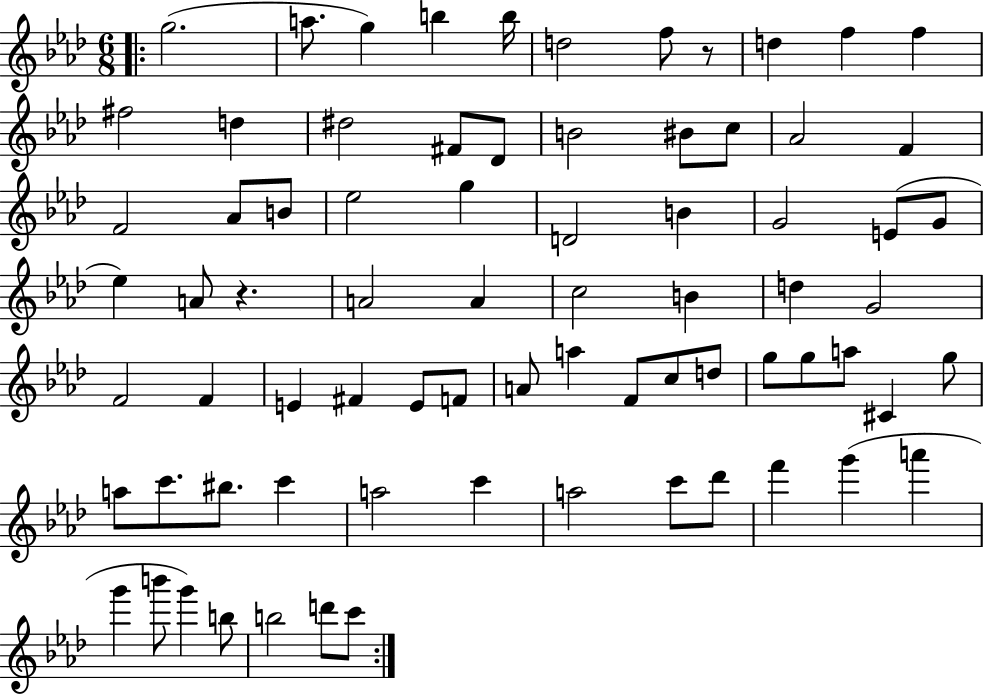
{
  \clef treble
  \numericTimeSignature
  \time 6/8
  \key aes \major
  \repeat volta 2 { \bar ".|:" g''2.( | a''8. g''4) b''4 b''16 | d''2 f''8 r8 | d''4 f''4 f''4 | \break fis''2 d''4 | dis''2 fis'8 des'8 | b'2 bis'8 c''8 | aes'2 f'4 | \break f'2 aes'8 b'8 | ees''2 g''4 | d'2 b'4 | g'2 e'8( g'8 | \break ees''4) a'8 r4. | a'2 a'4 | c''2 b'4 | d''4 g'2 | \break f'2 f'4 | e'4 fis'4 e'8 f'8 | a'8 a''4 f'8 c''8 d''8 | g''8 g''8 a''8 cis'4 g''8 | \break a''8 c'''8. bis''8. c'''4 | a''2 c'''4 | a''2 c'''8 des'''8 | f'''4 g'''4( a'''4 | \break g'''4 b'''8 g'''4) b''8 | b''2 d'''8 c'''8 | }
}